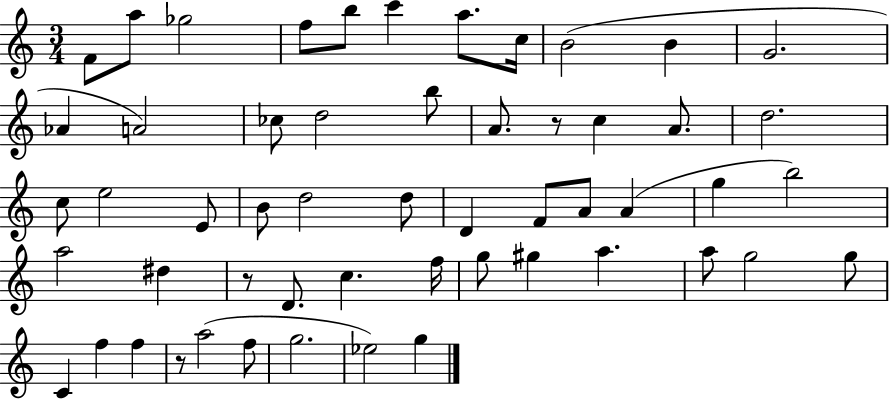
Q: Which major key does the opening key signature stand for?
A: C major